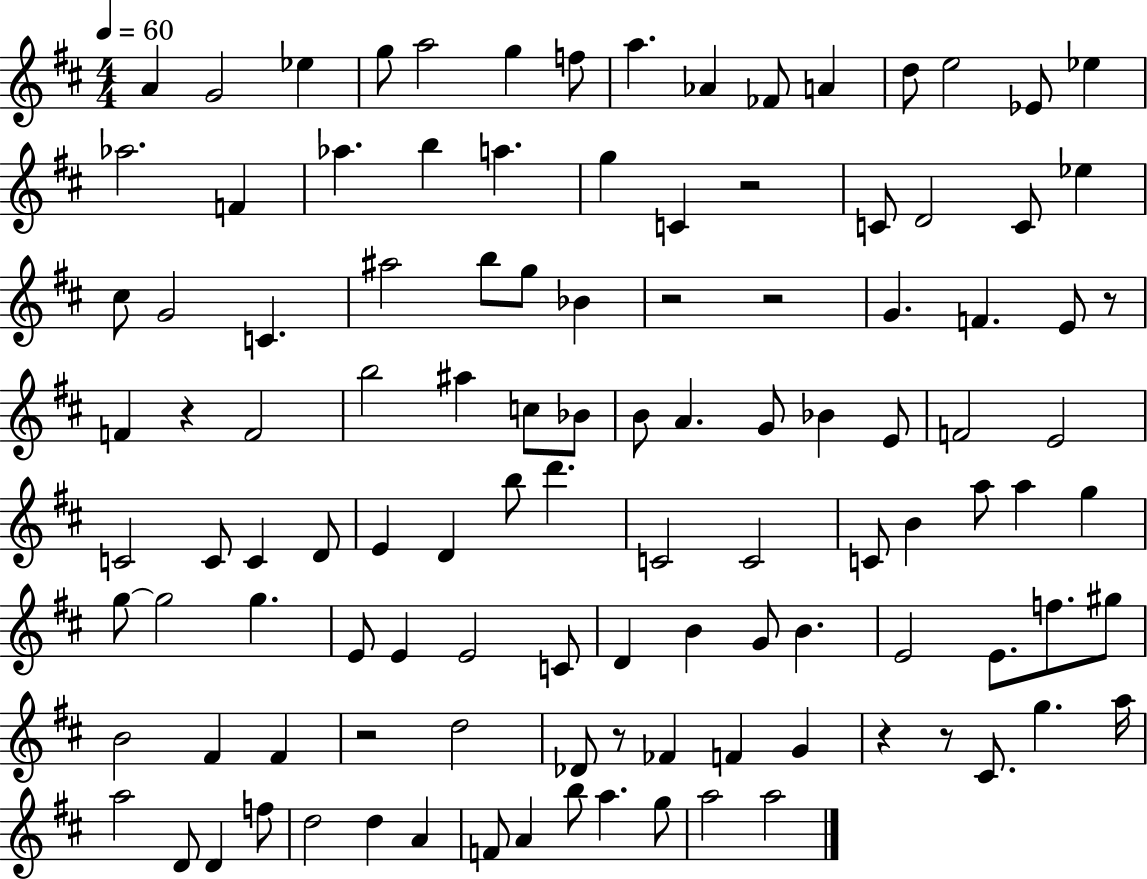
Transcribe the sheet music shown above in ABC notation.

X:1
T:
M:4/4
L:1/8
Q:1/4=60
K:D
A2 G4 _e2 | g a4 g2 =f | a3 _A2 _F =A2 | d e4 _E _e2 |
_a6 =F2 | _a3 b2 =a3 | g2 =C2 z4 | =C D4 =C _e2 |
c G4 =C3 | ^a4 b g _B2 | z4 z4 | G3 =F3 E z |
=F2 z2 =F4 | b4 ^a2 =c _B | B A3 G _B2 E | =F4 E4 |
=C4 =C =C2 D | E2 D2 b d'3 | =C4 =C4 | =C B2 a a2 g2 |
g- g4 g3 | E E2 E4 =C | D2 B2 G B3 | E4 E3/2 =f3/2 ^g |
B4 F2 F2 | z4 d4 | _D z _F2 =F2 G2 | z2 z C3/2 g3 a/2 |
a4 D D2 =f | d4 d2 A2 | =F A2 b a3 g | a4 a4 |]